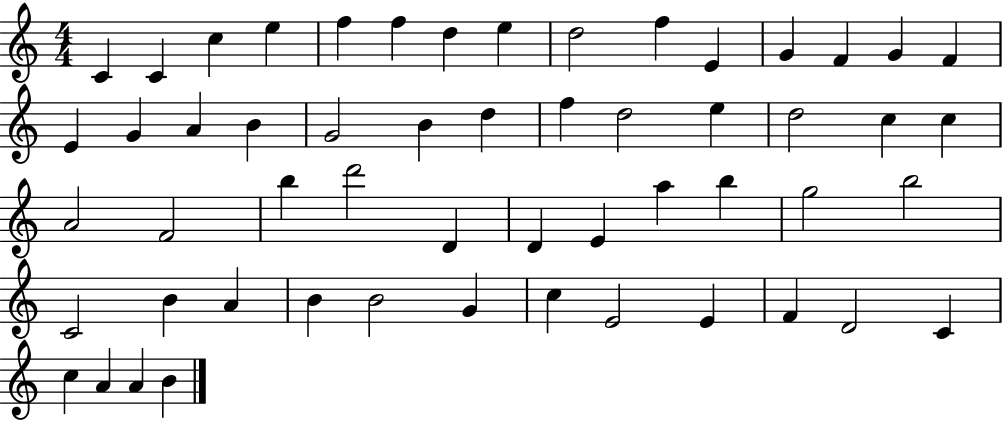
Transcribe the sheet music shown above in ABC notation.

X:1
T:
M:4/4
L:1/8
K:C
C2 C2 c2 e2 | f2 f2 d2 e2 | d4 f2 E2 | G2 F2 G2 F2 |
E2 G2 A2 B2 | G4 B2 d2 | f2 d4 e2 | d4 c2 c2 |
A4 F4 | b2 d'4 D2 | D2 E2 a2 b2 | g4 b4 |
C4 B2 A2 | B2 B4 G2 | c2 E4 E2 | F2 D4 C2 |
c2 A2 A2 B2 |]